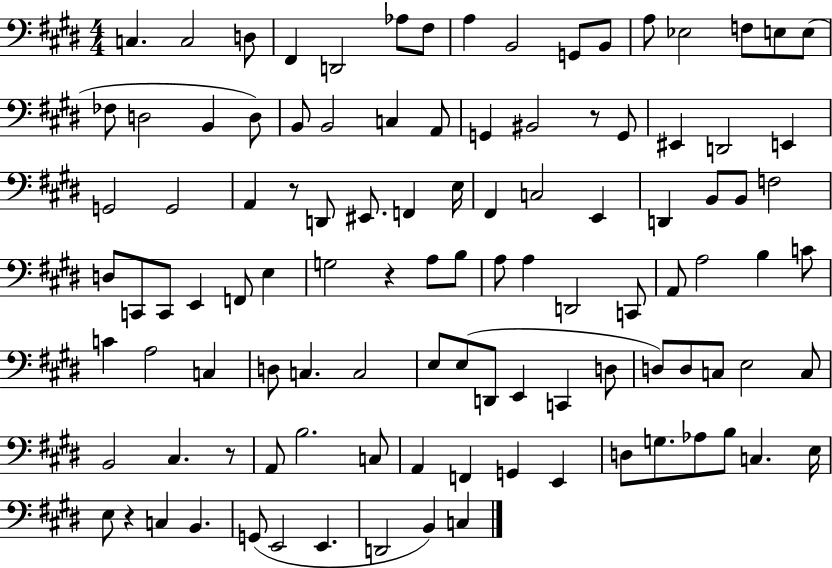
{
  \clef bass
  \numericTimeSignature
  \time 4/4
  \key e \major
  c4. c2 d8 | fis,4 d,2 aes8 fis8 | a4 b,2 g,8 b,8 | a8 ees2 f8 e8 e8( | \break fes8 d2 b,4 d8) | b,8 b,2 c4 a,8 | g,4 bis,2 r8 g,8 | eis,4 d,2 e,4 | \break g,2 g,2 | a,4 r8 d,8 eis,8. f,4 e16 | fis,4 c2 e,4 | d,4 b,8 b,8 f2 | \break d8 c,8 c,8 e,4 f,8 e4 | g2 r4 a8 b8 | a8 a4 d,2 c,8 | a,8 a2 b4 c'8 | \break c'4 a2 c4 | d8 c4. c2 | e8 e8( d,8 e,4 c,4 d8 | d8) d8 c8 e2 c8 | \break b,2 cis4. r8 | a,8 b2. c8 | a,4 f,4 g,4 e,4 | d8 g8. aes8 b8 c4. e16 | \break e8 r4 c4 b,4. | g,8( e,2 e,4. | d,2 b,4) c4 | \bar "|."
}